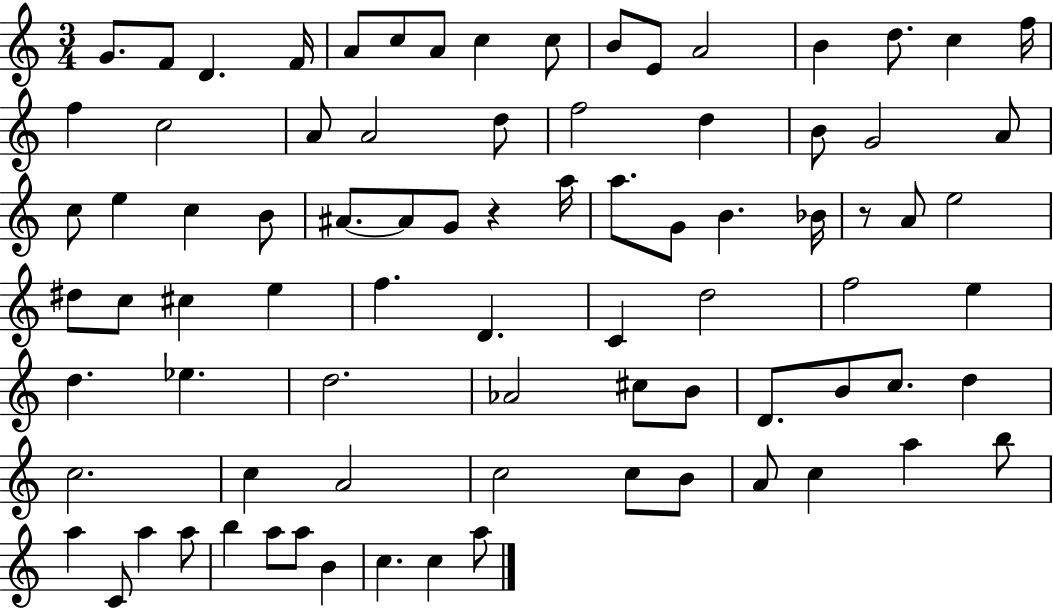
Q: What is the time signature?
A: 3/4